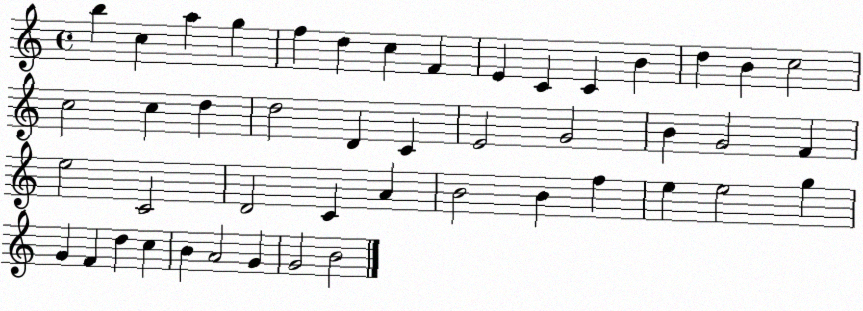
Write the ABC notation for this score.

X:1
T:
M:C
L:1/8
K:C
b2 c2 a2 g2 | f2 d2 c2 F2 | E2 C2 C2 B2 | d2 B2 c4 |
c4 c2 d2 | d4 D2 C2 | E4 G4 | B2 G4 F2 |
e4 C4 | D4 C2 A2 | B4 B2 f2 | e2 e4 g2 |
G2 F2 d2 c2 | B2 A4 G2 | G4 B4 |]